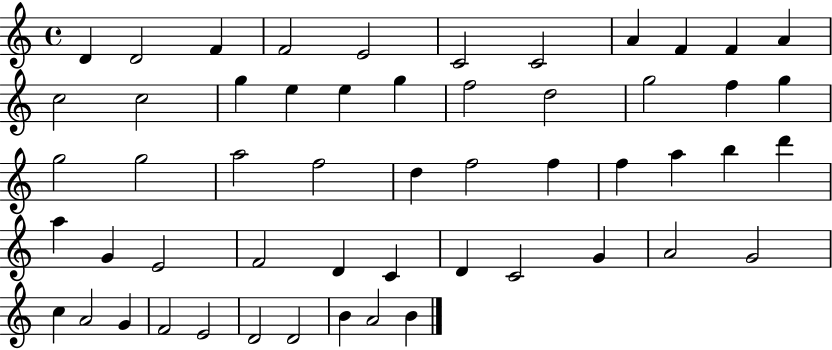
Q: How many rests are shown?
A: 0